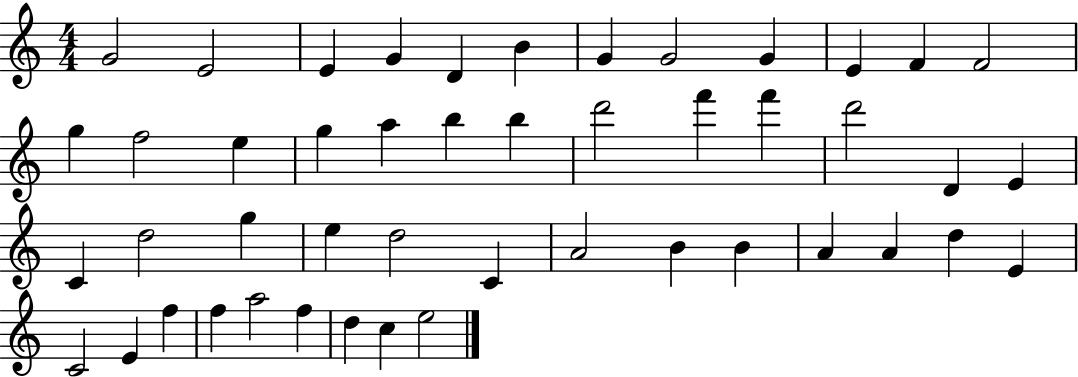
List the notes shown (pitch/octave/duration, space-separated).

G4/h E4/h E4/q G4/q D4/q B4/q G4/q G4/h G4/q E4/q F4/q F4/h G5/q F5/h E5/q G5/q A5/q B5/q B5/q D6/h F6/q F6/q D6/h D4/q E4/q C4/q D5/h G5/q E5/q D5/h C4/q A4/h B4/q B4/q A4/q A4/q D5/q E4/q C4/h E4/q F5/q F5/q A5/h F5/q D5/q C5/q E5/h